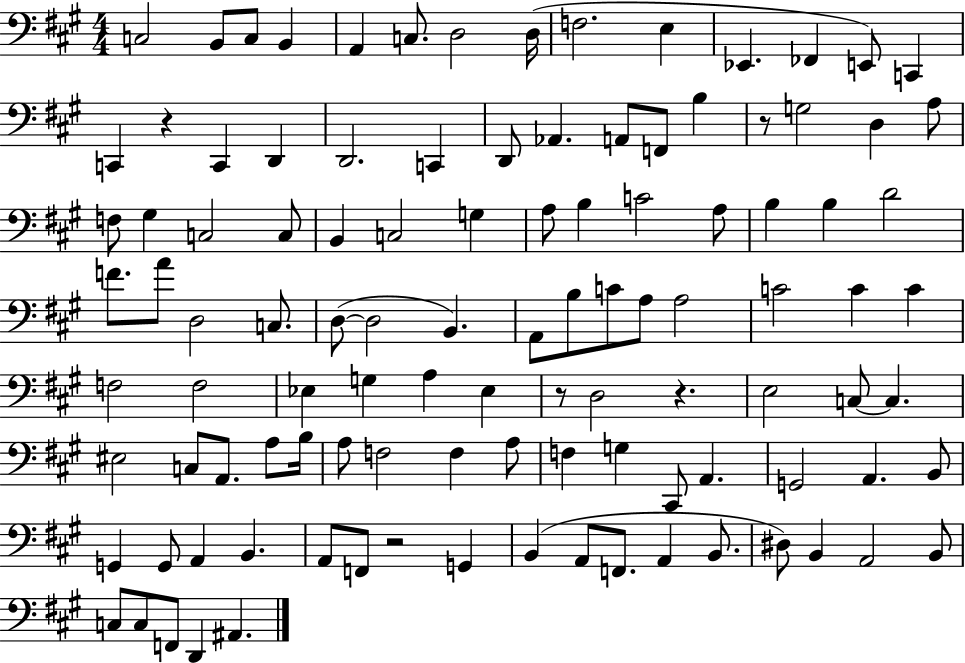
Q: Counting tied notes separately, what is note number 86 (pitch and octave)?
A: B2